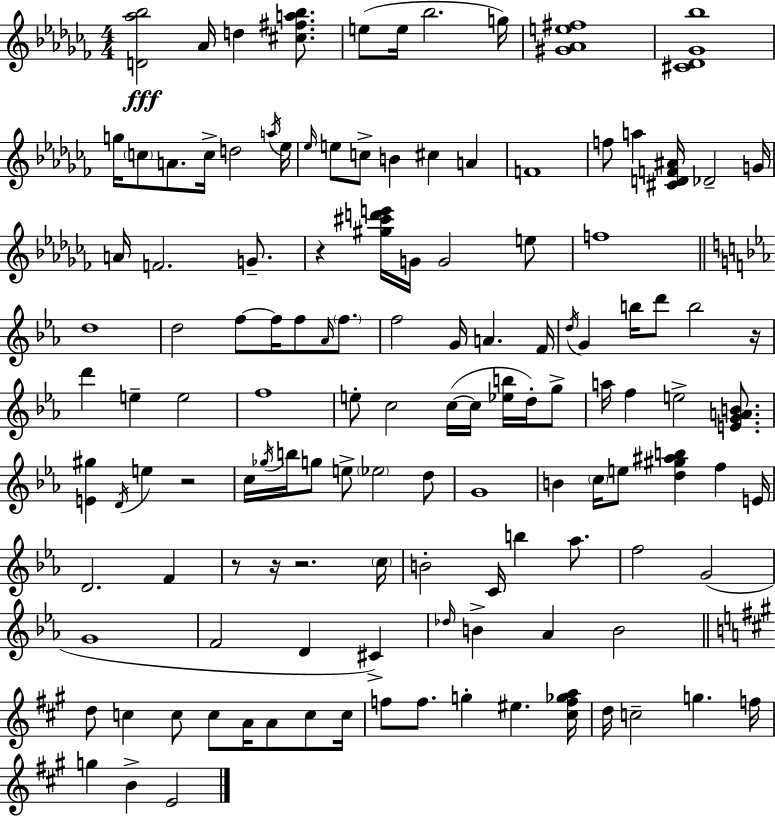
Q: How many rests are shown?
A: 6